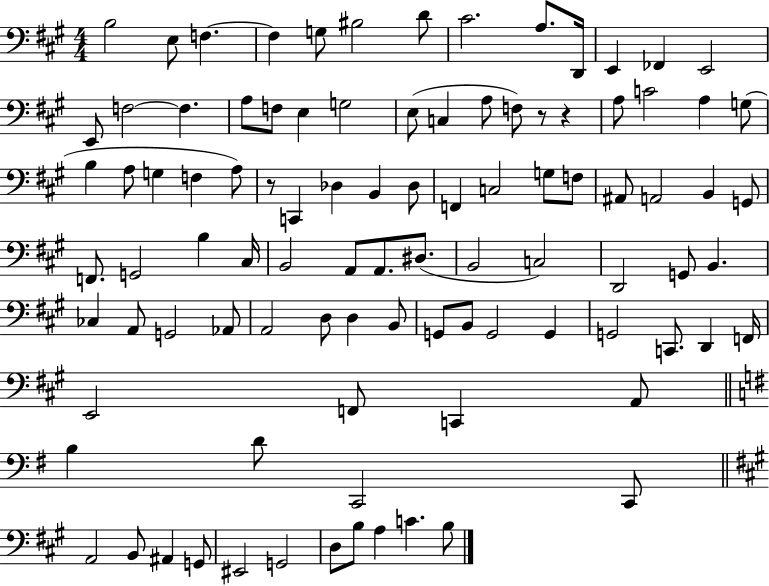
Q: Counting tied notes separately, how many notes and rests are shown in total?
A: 96